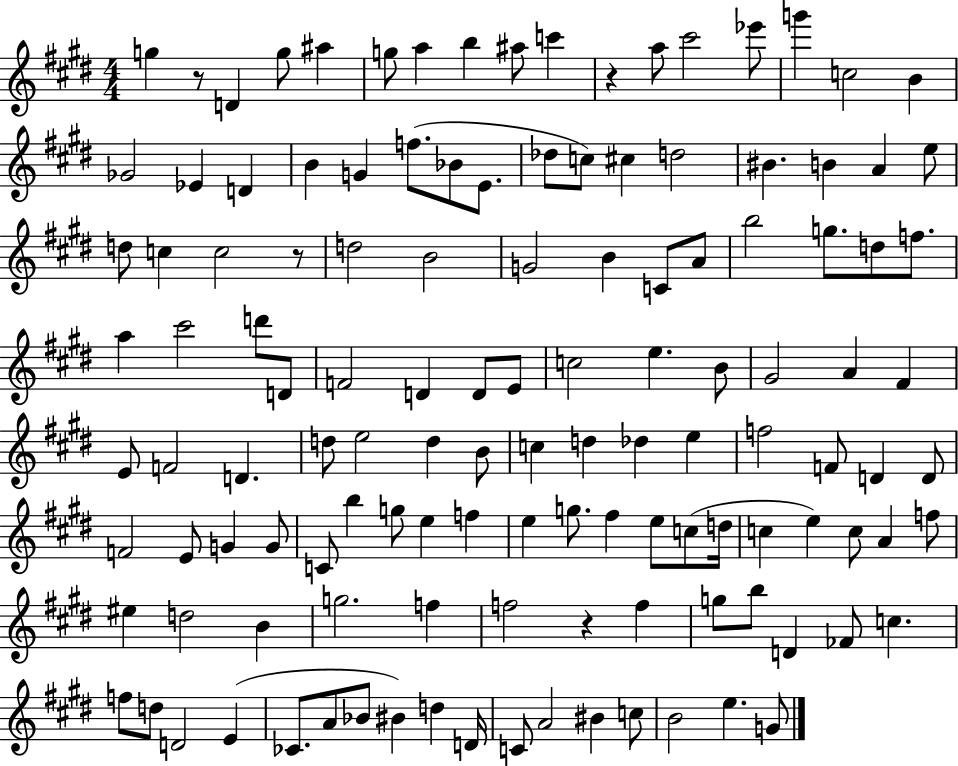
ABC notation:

X:1
T:
M:4/4
L:1/8
K:E
=g2 z =D2 =g ^a2 | =g a2 b2 ^a =c'2 | z2 a c'4 _e' | =g'2 =c4 B2 |
_G4 _E2 =D2 | B2 =G2 (=f3/2 _B E3/2 | _d =c) ^c2 =d4 | ^B3 =B2 A2 e |
=d =c2 =c4 z | =d4 B4 | =G4 B2 =C A | b4 =g3/2 =d =f3/2 |
a2 c'4 =d' =D | =F4 =D2 =D E | =c4 e3 B | G4 A2 F2 |
E =F4 =D3 | =d e4 =d2 B | =c2 =d2 _d2 e2 | =f4 =F =D2 =D |
=F4 E =G2 =G | =C b2 =g e2 =f2 | e2 =g3/2 f2 e (=c =d/2 | =c2 e2) =c A2 =f |
^e2 =d4 B2 | =g6 =f2 | =f4 z2 =f2 | =g b =D2 _F =c3 |
=f =d =D4 (E2 | _C3/2 A _B ^B2) =d2 =D/2 | =C A4 ^B2 =c | B4 e3 =G |]